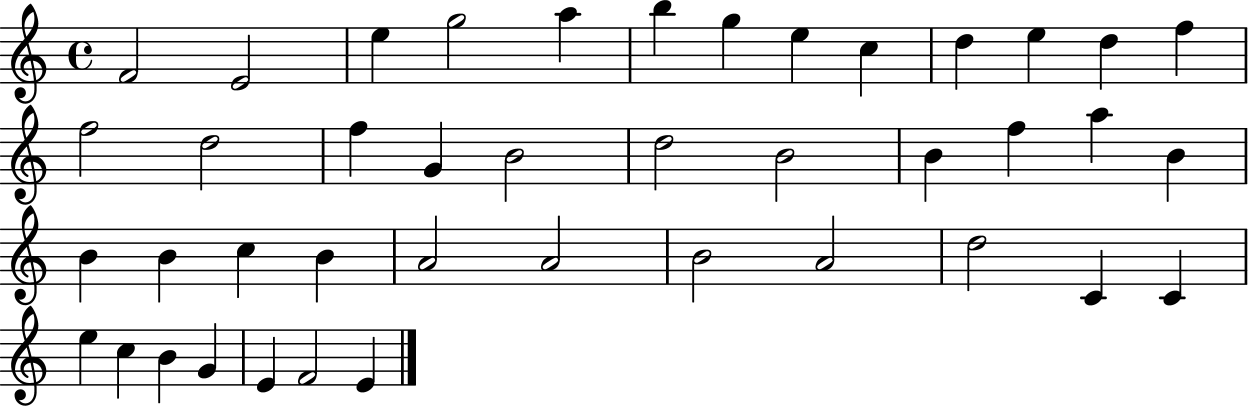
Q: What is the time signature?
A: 4/4